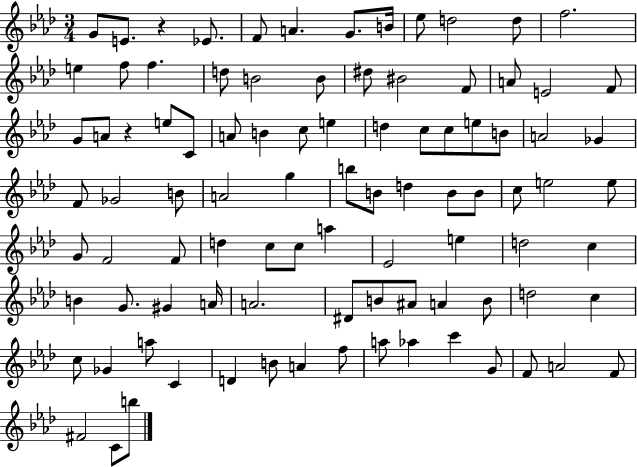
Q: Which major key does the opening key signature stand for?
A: Ab major